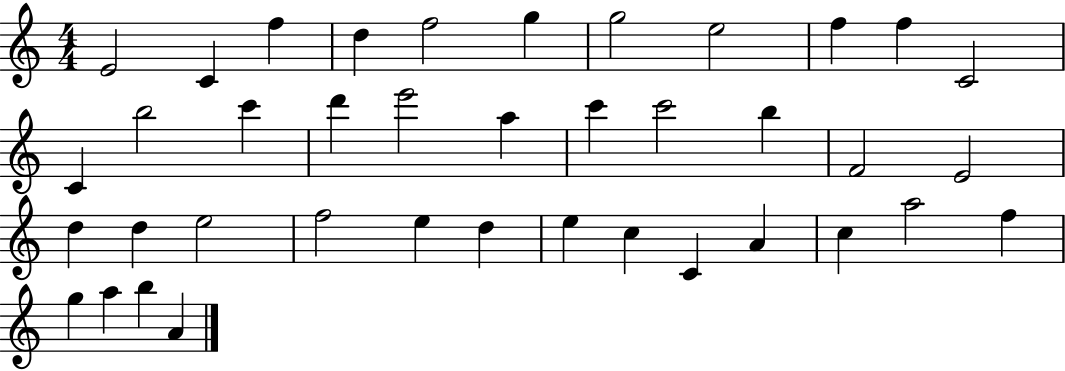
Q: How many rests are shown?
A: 0